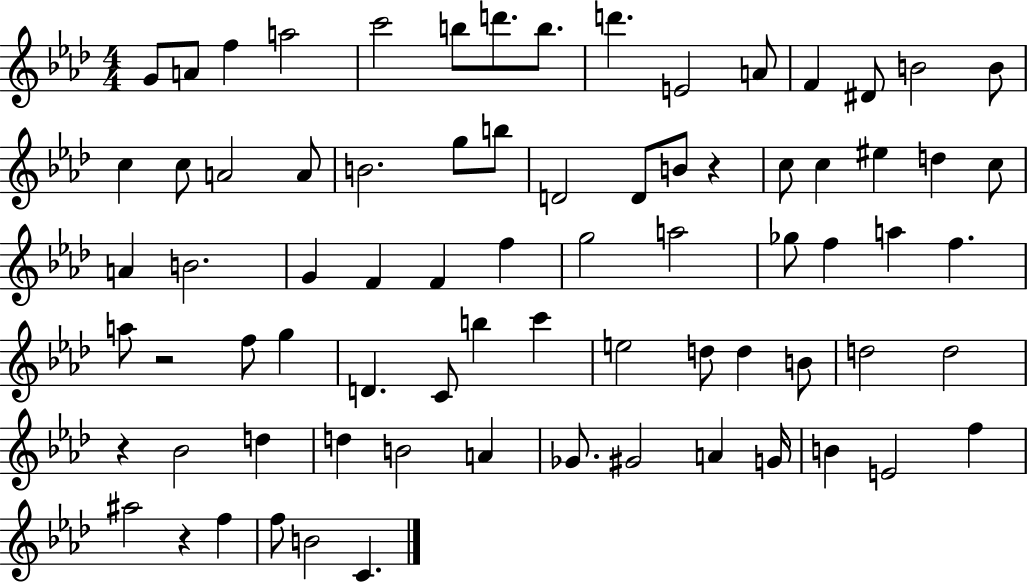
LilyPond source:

{
  \clef treble
  \numericTimeSignature
  \time 4/4
  \key aes \major
  g'8 a'8 f''4 a''2 | c'''2 b''8 d'''8. b''8. | d'''4. e'2 a'8 | f'4 dis'8 b'2 b'8 | \break c''4 c''8 a'2 a'8 | b'2. g''8 b''8 | d'2 d'8 b'8 r4 | c''8 c''4 eis''4 d''4 c''8 | \break a'4 b'2. | g'4 f'4 f'4 f''4 | g''2 a''2 | ges''8 f''4 a''4 f''4. | \break a''8 r2 f''8 g''4 | d'4. c'8 b''4 c'''4 | e''2 d''8 d''4 b'8 | d''2 d''2 | \break r4 bes'2 d''4 | d''4 b'2 a'4 | ges'8. gis'2 a'4 g'16 | b'4 e'2 f''4 | \break ais''2 r4 f''4 | f''8 b'2 c'4. | \bar "|."
}